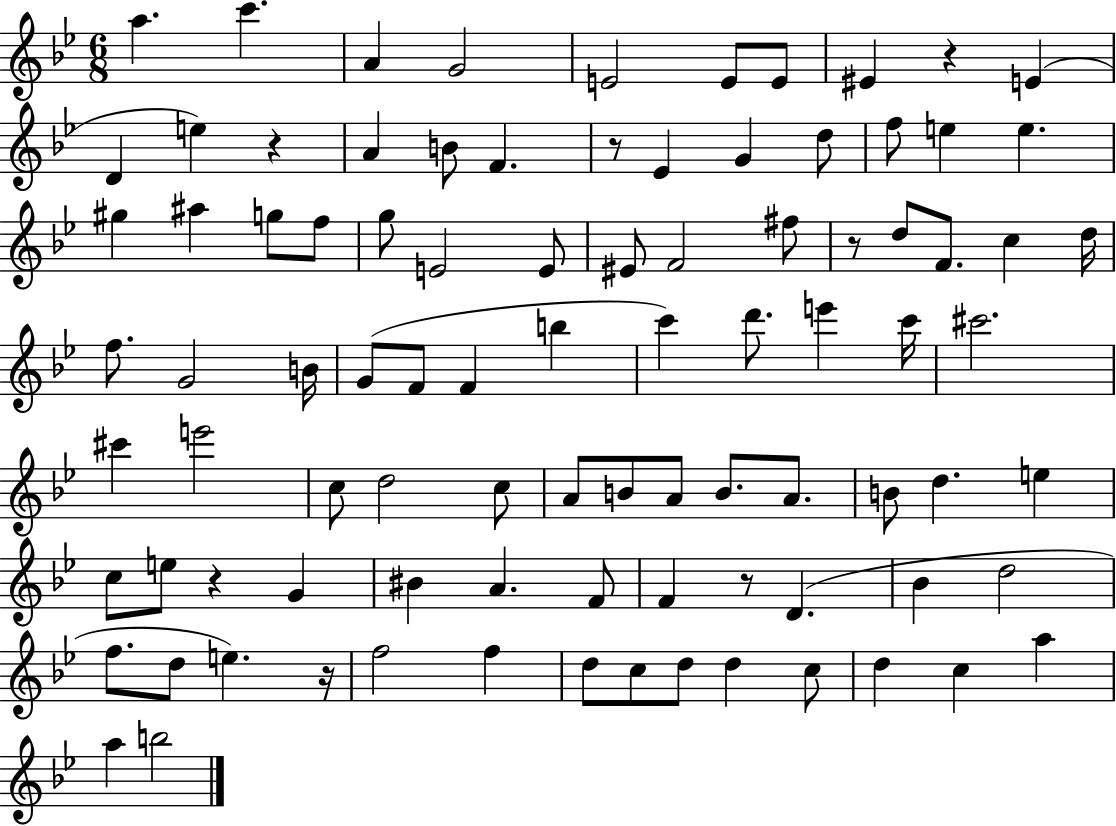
{
  \clef treble
  \numericTimeSignature
  \time 6/8
  \key bes \major
  a''4. c'''4. | a'4 g'2 | e'2 e'8 e'8 | eis'4 r4 e'4( | \break d'4 e''4) r4 | a'4 b'8 f'4. | r8 ees'4 g'4 d''8 | f''8 e''4 e''4. | \break gis''4 ais''4 g''8 f''8 | g''8 e'2 e'8 | eis'8 f'2 fis''8 | r8 d''8 f'8. c''4 d''16 | \break f''8. g'2 b'16 | g'8( f'8 f'4 b''4 | c'''4) d'''8. e'''4 c'''16 | cis'''2. | \break cis'''4 e'''2 | c''8 d''2 c''8 | a'8 b'8 a'8 b'8. a'8. | b'8 d''4. e''4 | \break c''8 e''8 r4 g'4 | bis'4 a'4. f'8 | f'4 r8 d'4.( | bes'4 d''2 | \break f''8. d''8 e''4.) r16 | f''2 f''4 | d''8 c''8 d''8 d''4 c''8 | d''4 c''4 a''4 | \break a''4 b''2 | \bar "|."
}